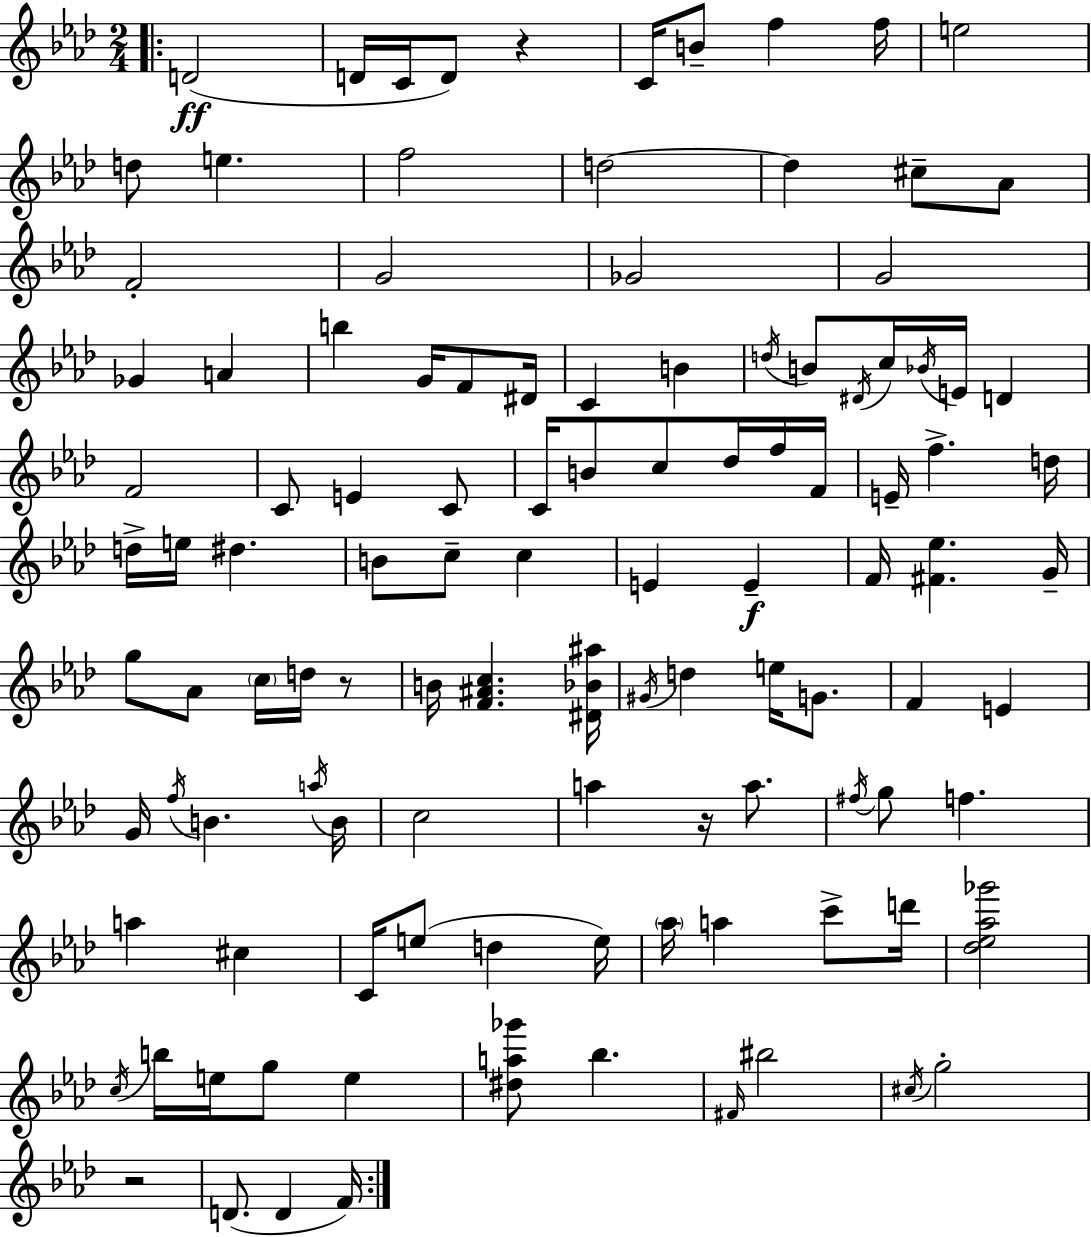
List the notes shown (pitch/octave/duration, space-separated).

D4/h D4/s C4/s D4/e R/q C4/s B4/e F5/q F5/s E5/h D5/e E5/q. F5/h D5/h D5/q C#5/e Ab4/e F4/h G4/h Gb4/h G4/h Gb4/q A4/q B5/q G4/s F4/e D#4/s C4/q B4/q {D5/s} B4/e {D#4/s} C5/s {Bb4/s} E4/s D4/q F4/h C4/e E4/q C4/e C4/s B4/e C5/e Db5/s F5/s F4/s E4/s F5/q. D5/s D5/s E5/s D#5/q. B4/e C5/e C5/q E4/q E4/q F4/s [F#4,Eb5]/q. G4/s G5/e Ab4/e C5/s D5/s R/e B4/s [F4,A#4,C5]/q. [D#4,Bb4,A#5]/s {G#4/s} D5/q E5/s G4/e. F4/q E4/q G4/s {F5/s} B4/q. {A5/s} B4/s C5/h A5/q R/s A5/e. {F#5/s} G5/e F5/q. A5/q C#5/q C4/s E5/e D5/q E5/s Ab5/s A5/q C6/e D6/s [Db5,Eb5,Ab5,Gb6]/h {C5/s} B5/s E5/s G5/e E5/q [D#5,A5,Gb6]/e Bb5/q. {F#4/s} B#5/h {C#5/s} G5/h R/h D4/e. D4/q F4/s